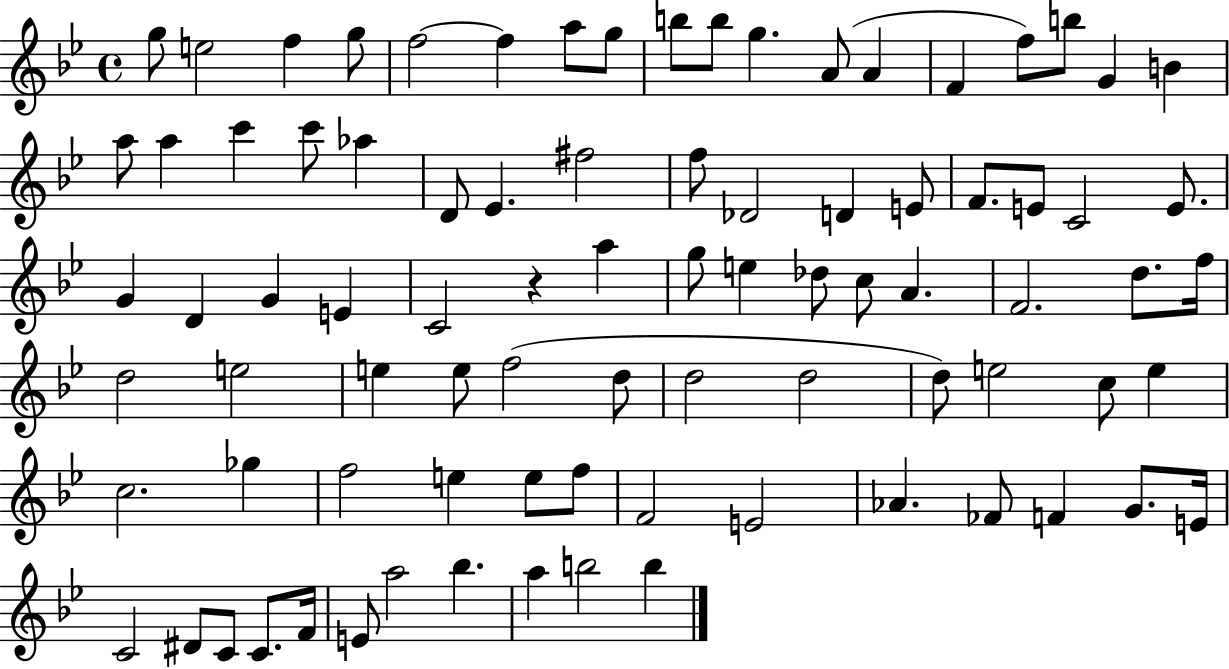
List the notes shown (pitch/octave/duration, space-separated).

G5/e E5/h F5/q G5/e F5/h F5/q A5/e G5/e B5/e B5/e G5/q. A4/e A4/q F4/q F5/e B5/e G4/q B4/q A5/e A5/q C6/q C6/e Ab5/q D4/e Eb4/q. F#5/h F5/e Db4/h D4/q E4/e F4/e. E4/e C4/h E4/e. G4/q D4/q G4/q E4/q C4/h R/q A5/q G5/e E5/q Db5/e C5/e A4/q. F4/h. D5/e. F5/s D5/h E5/h E5/q E5/e F5/h D5/e D5/h D5/h D5/e E5/h C5/e E5/q C5/h. Gb5/q F5/h E5/q E5/e F5/e F4/h E4/h Ab4/q. Fb4/e F4/q G4/e. E4/s C4/h D#4/e C4/e C4/e. F4/s E4/e A5/h Bb5/q. A5/q B5/h B5/q